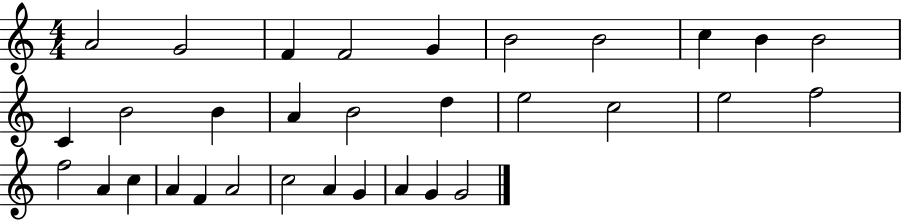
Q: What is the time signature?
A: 4/4